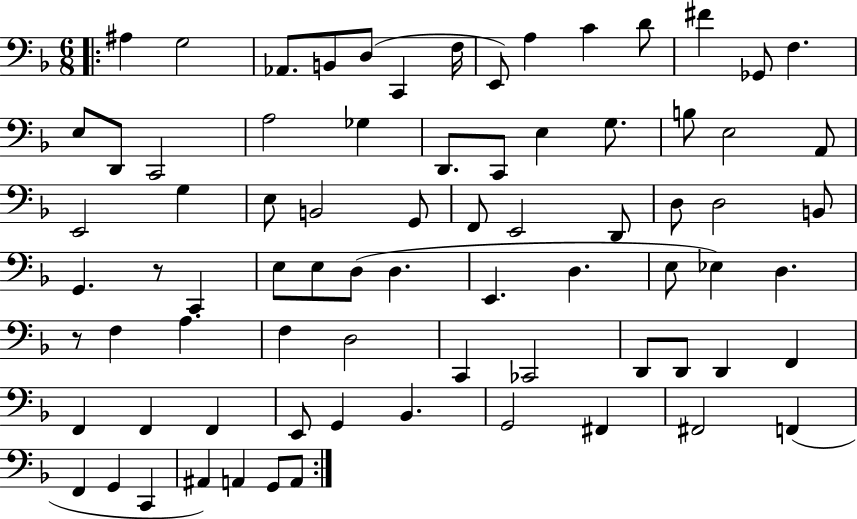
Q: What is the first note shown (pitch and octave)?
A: A#3